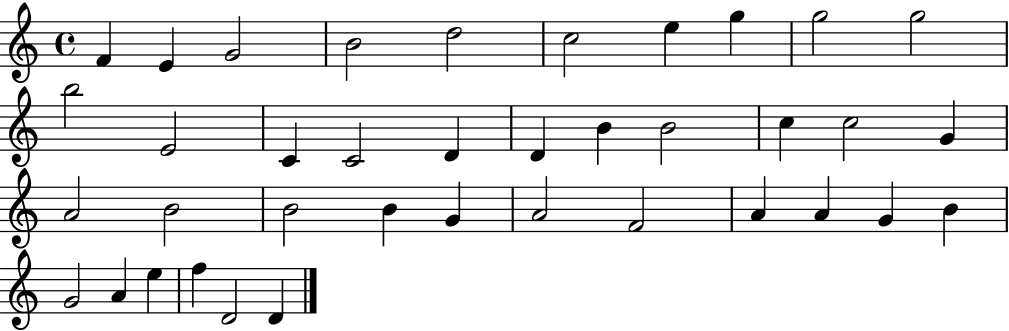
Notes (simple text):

F4/q E4/q G4/h B4/h D5/h C5/h E5/q G5/q G5/h G5/h B5/h E4/h C4/q C4/h D4/q D4/q B4/q B4/h C5/q C5/h G4/q A4/h B4/h B4/h B4/q G4/q A4/h F4/h A4/q A4/q G4/q B4/q G4/h A4/q E5/q F5/q D4/h D4/q